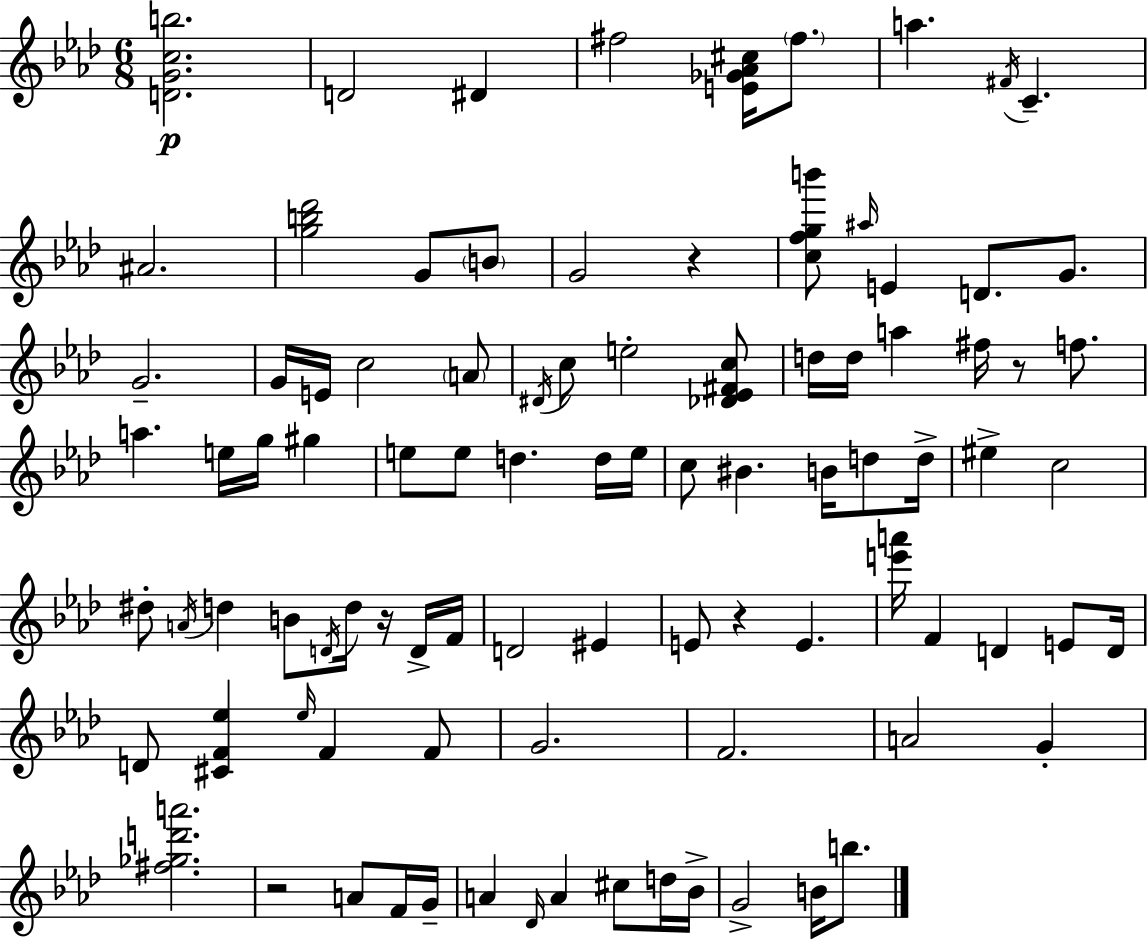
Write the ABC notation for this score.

X:1
T:
M:6/8
L:1/8
K:Ab
!p![=DGc=b]6 | =D4 ^D2 | ^f4 [=E_GA^c]/2 ^f3/2 | =a3 {/^F/2} !tenuto!C3 |
^A6 | [g=bd']4 G =B | G4 z2 | [cfg=b'] {^a/2} =E2 =D3/2 G3/2 |
!tenuto!G6 | G/2 =E/2 c4 =A | {/^D/2} c .=e4 [_D_E^Fc] | =d/2 =d/2 =a2 ^f/2 z =f3/2 |
=a3 =e/2 g/2 ^g2 | =e =e =d3 =d/2 =e/2 | c ^B3 =B/2 =d !accent!=d/2 | !accent!^e2 c4 |
.^d {/=A/2} =d2 =B {/=D/2} =d/2 z/2 !accent!=D/2 F/2 | =D4 ^E2 | =E z2 =E3 | [=e'=a']/2 F2 =D2 =E =D/2 |
=D [^CFe]2 {e/2} F2 F | G6 | F6 | =A4 .G2 |
[^f_g=d'=a']6 | z4 =A F/2 !tenuto!G/2 | =A2 {D/2} =A2 ^c =d/2 !accent!B/2 | !accent!G4 =B/2 =b3/2 |]